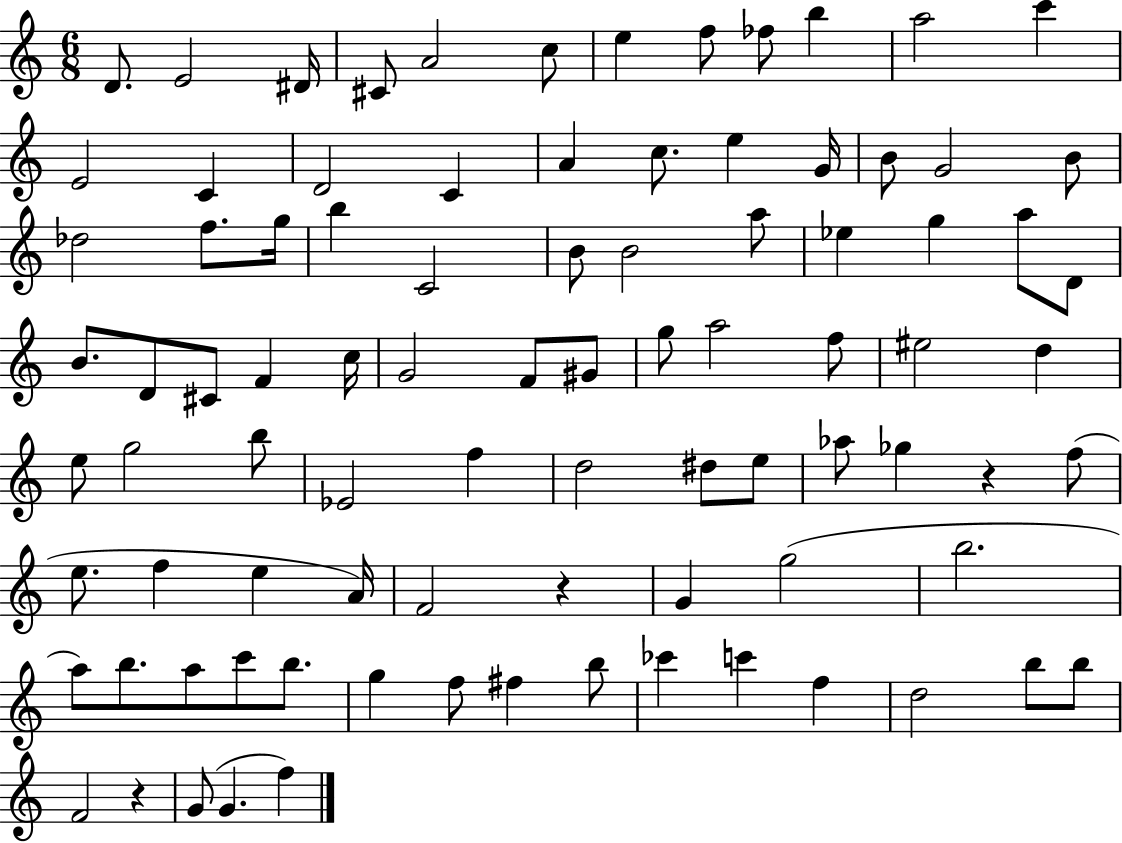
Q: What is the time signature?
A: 6/8